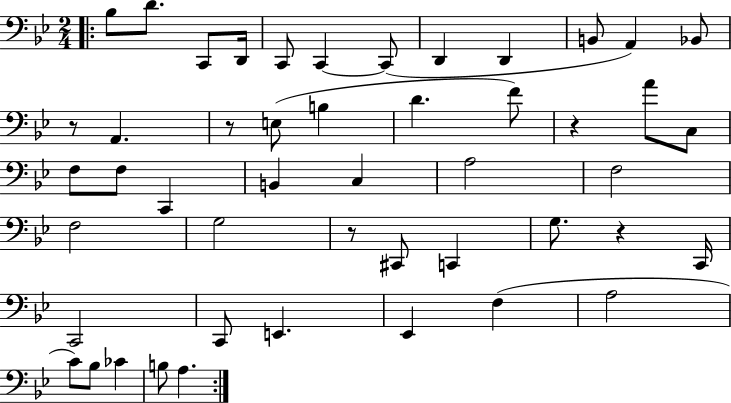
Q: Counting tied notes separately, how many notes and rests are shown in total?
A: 48